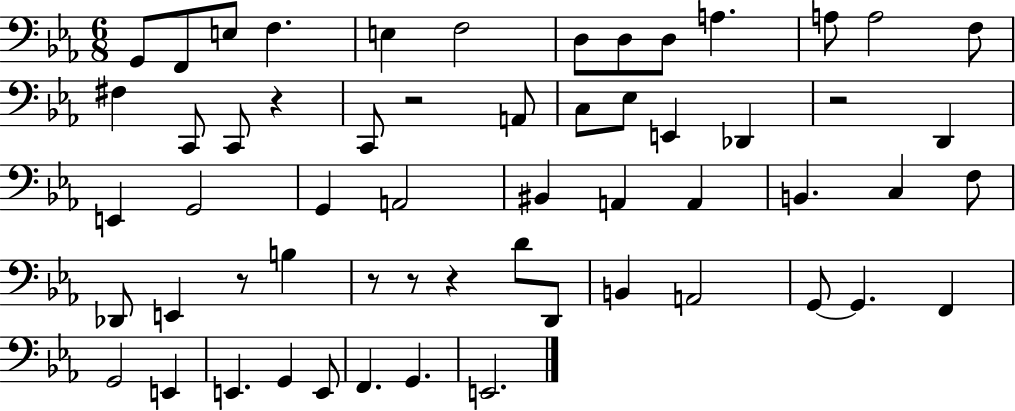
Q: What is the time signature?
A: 6/8